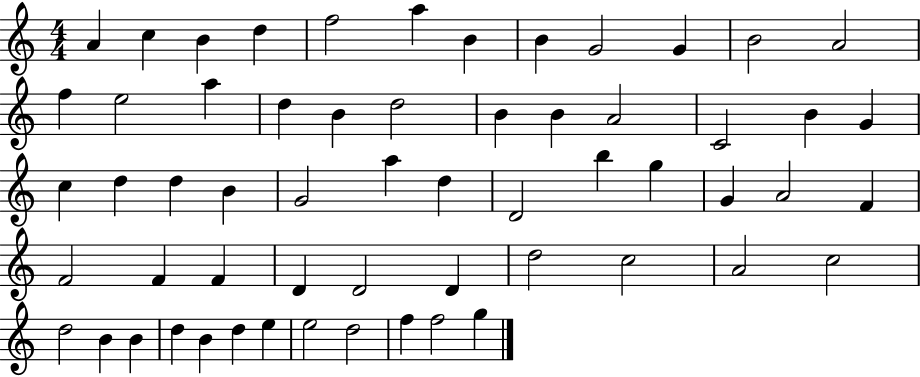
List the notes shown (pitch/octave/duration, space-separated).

A4/q C5/q B4/q D5/q F5/h A5/q B4/q B4/q G4/h G4/q B4/h A4/h F5/q E5/h A5/q D5/q B4/q D5/h B4/q B4/q A4/h C4/h B4/q G4/q C5/q D5/q D5/q B4/q G4/h A5/q D5/q D4/h B5/q G5/q G4/q A4/h F4/q F4/h F4/q F4/q D4/q D4/h D4/q D5/h C5/h A4/h C5/h D5/h B4/q B4/q D5/q B4/q D5/q E5/q E5/h D5/h F5/q F5/h G5/q